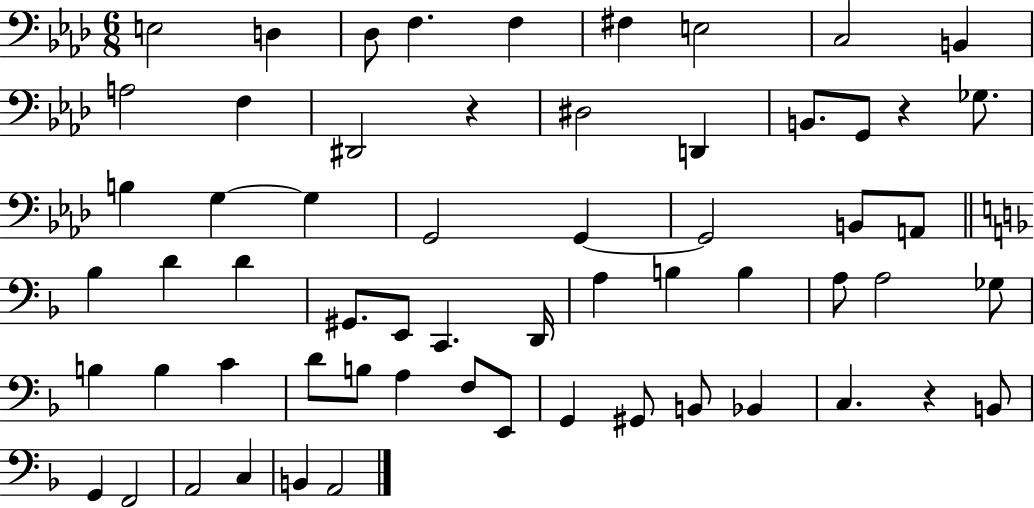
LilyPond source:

{
  \clef bass
  \numericTimeSignature
  \time 6/8
  \key aes \major
  e2 d4 | des8 f4. f4 | fis4 e2 | c2 b,4 | \break a2 f4 | dis,2 r4 | dis2 d,4 | b,8. g,8 r4 ges8. | \break b4 g4~ g4 | g,2 g,4~ | g,2 b,8 a,8 | \bar "||" \break \key d \minor bes4 d'4 d'4 | gis,8. e,8 c,4. d,16 | a4 b4 b4 | a8 a2 ges8 | \break b4 b4 c'4 | d'8 b8 a4 f8 e,8 | g,4 gis,8 b,8 bes,4 | c4. r4 b,8 | \break g,4 f,2 | a,2 c4 | b,4 a,2 | \bar "|."
}